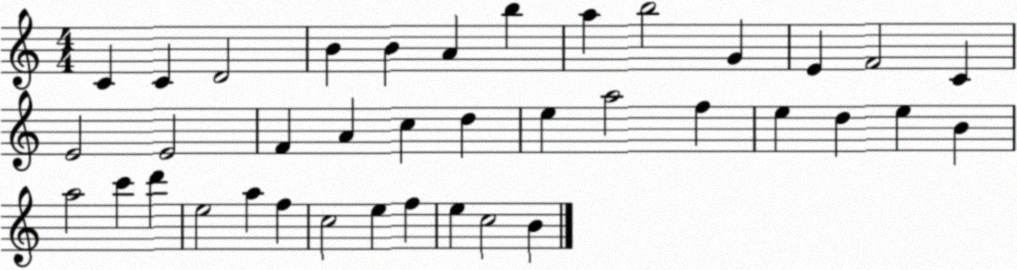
X:1
T:
M:4/4
L:1/8
K:C
C2 C2 D4 | B2 B2 A2 b2 | a2 b4 G2 | E2 F4 C2 |
E4 E4 | F2 A2 c2 d2 | e2 a4 f2 | e2 d2 e2 B2 |
a4 c'2 d'2 | e4 a2 f2 | c4 e2 f2 | e2 c4 B2 |]